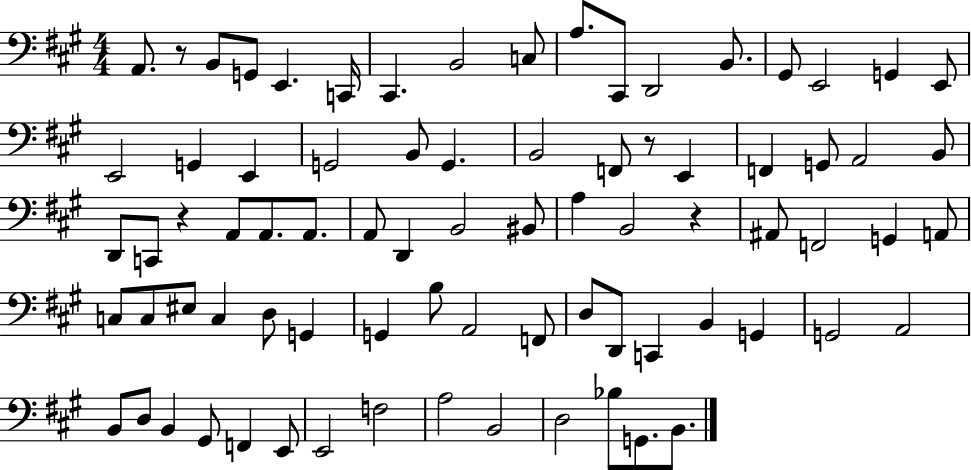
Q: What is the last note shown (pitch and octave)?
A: B2